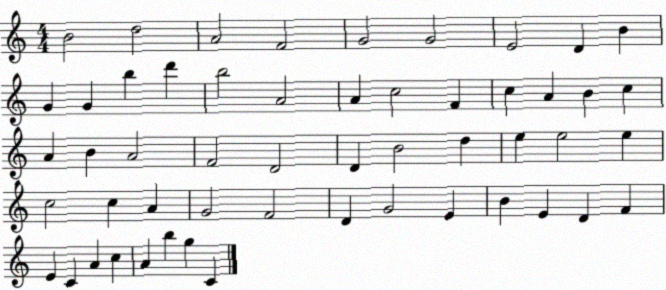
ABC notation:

X:1
T:
M:4/4
L:1/8
K:C
B4 d4 | A4 F4 | G4 G4 | E4 D2 B2 |
G2 G2 b2 d'2 | b4 A4 | A2 c4 F2 | c2 A2 B2 c2 |
A2 B2 A4 | F4 D4 | D2 B4 d2 | e2 e4 e2 |
c4 c2 A2 | G4 F4 | D2 G4 E2 | B2 E2 D2 F2 |
E2 C2 A2 c2 | A2 b2 g2 C2 |]